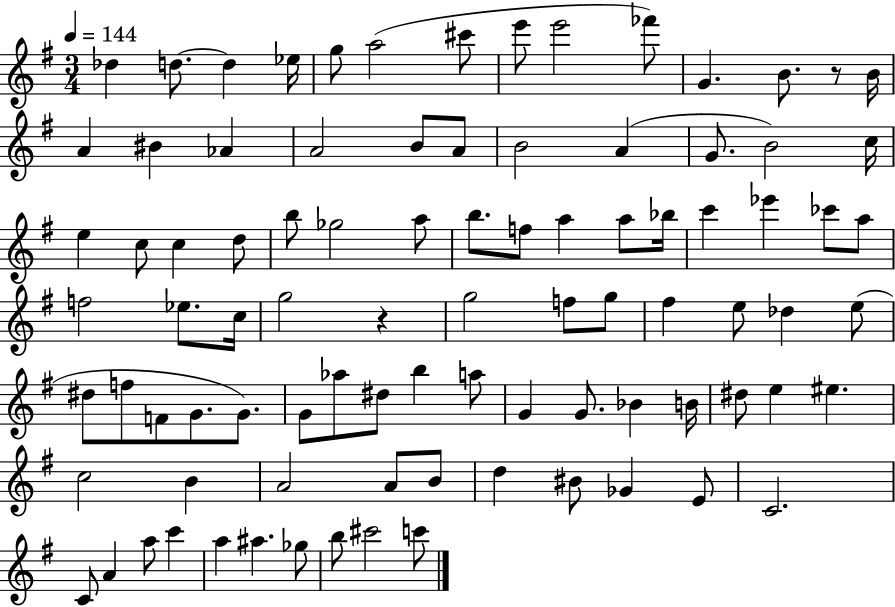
X:1
T:
M:3/4
L:1/8
Q:1/4=144
K:G
_d2 =d3/2- =d2 _e/2 | g (a4 ^c' | e' e'4 _f') | G3 B3/2 z B/2 |
A2 ^B2 _A2 | A4 B A | B4 (A2 | G3/2 B4) c/2 |
e2 c c2 d | b _g4 a | b3/2 =f a2 a _b/2 | c'2 _e'2 _c' a |
=f4 _e3/2 c/2 | g4 z2 | g4 =f g | f2 e _d2 (e |
^d =f =F G3/2 G3/2) | G _a ^d b2 =a | G2 G3/2 _B2 =B/2 | ^d e2 ^e3 |
c4 B2 | A4 A B | d2 ^B _G2 E | C6 |
C A2 a c'2 | a2 ^a3 _g | b ^c'4 =c' |]